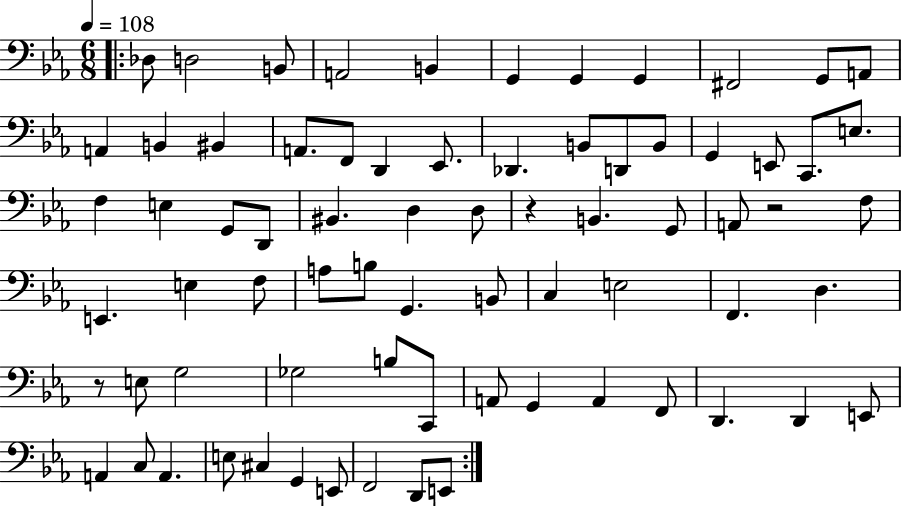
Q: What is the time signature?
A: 6/8